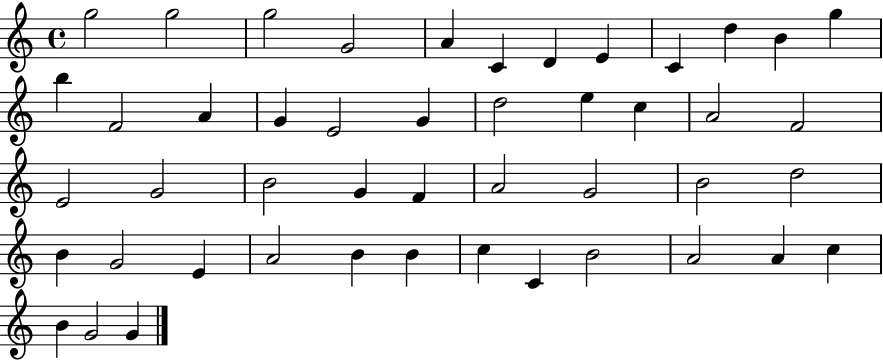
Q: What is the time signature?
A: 4/4